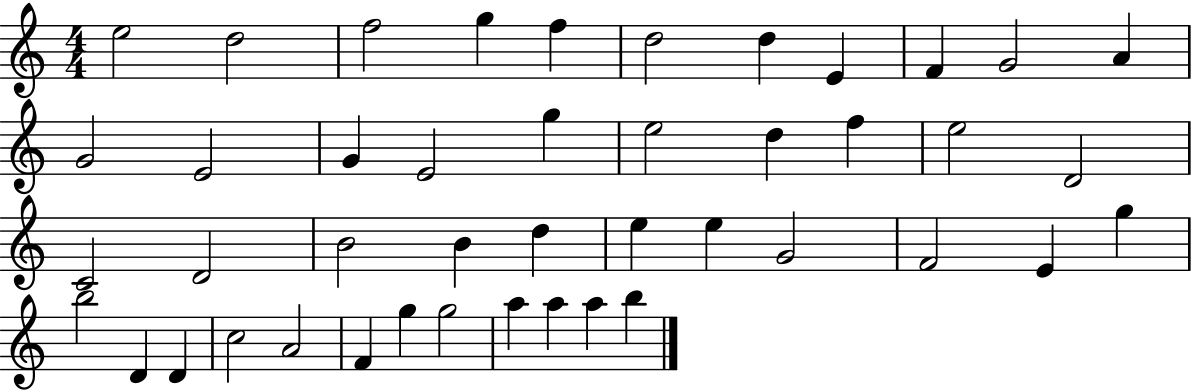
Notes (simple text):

E5/h D5/h F5/h G5/q F5/q D5/h D5/q E4/q F4/q G4/h A4/q G4/h E4/h G4/q E4/h G5/q E5/h D5/q F5/q E5/h D4/h C4/h D4/h B4/h B4/q D5/q E5/q E5/q G4/h F4/h E4/q G5/q B5/h D4/q D4/q C5/h A4/h F4/q G5/q G5/h A5/q A5/q A5/q B5/q